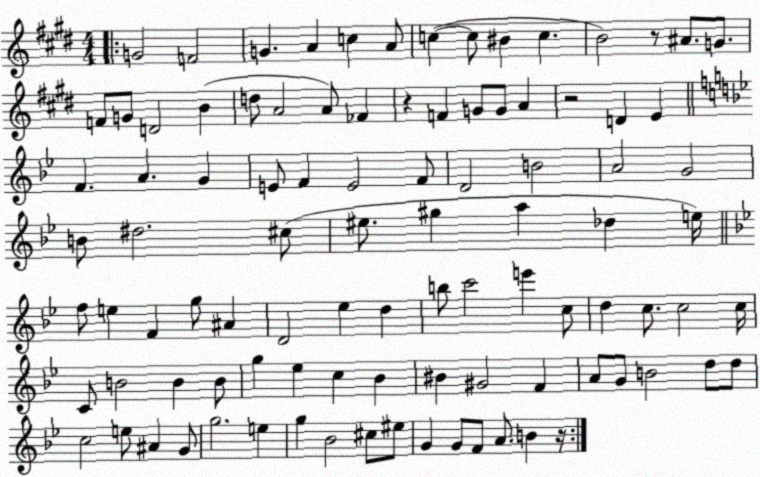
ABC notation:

X:1
T:
M:4/4
L:1/8
K:E
|: =G4 =F4 | =G3 A2 =c2 A | (=c2- =c ^B2 =c3 | B4) z ^A3/2 =G3/2 |
=F =G =D4 (B2 | =d A4 A) _F2 | z2 =F2 =G =G A2 | z4 =D2 E2 ||
K:Gm
F3 A3 G2 | =E F2 =E4 F | D4 =B4 | A4 G4 |
=B ^d6 (^c | ^e3/2 ^g2 a2 _d2 =e/2) ||
K:Gm
f =e2 F2 g ^A2 | D4 e2 d2 | =b c'4 =e'2 c | d2 c3/2 c4 c/2 |
C =B4 =B2 =B | g2 e2 c2 B2 | ^B2 ^G4 F2 | A G =B4 d d |
c4 =e ^A2 G | g6 =e2 | g2 B4 ^c ^e | G2 G F A3/2 =B2 z/2 :|